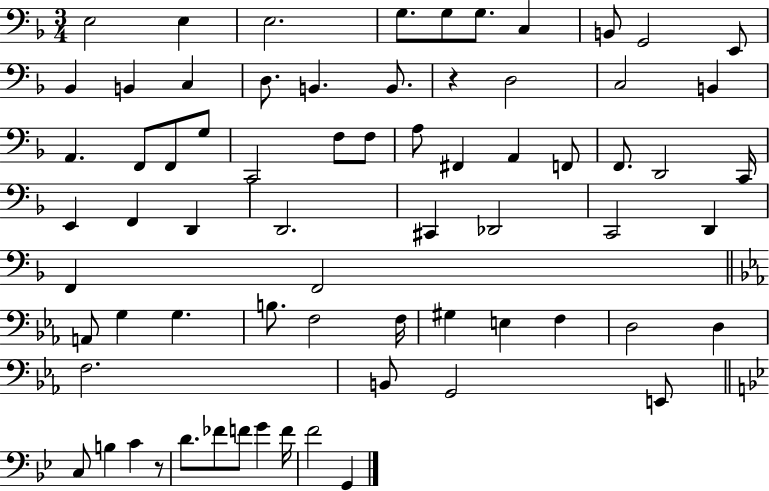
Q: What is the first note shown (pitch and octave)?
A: E3